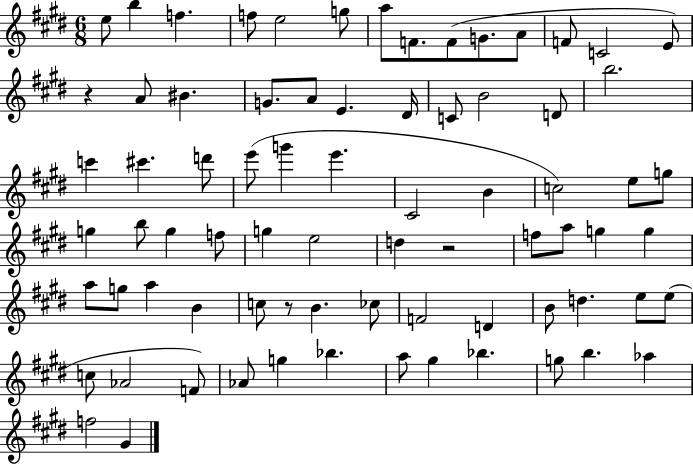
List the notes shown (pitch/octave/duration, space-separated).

E5/e B5/q F5/q. F5/e E5/h G5/e A5/e F4/e. F4/e G4/e. A4/e F4/e C4/h E4/e R/q A4/e B#4/q. G4/e. A4/e E4/q. D#4/s C4/e B4/h D4/e B5/h. C6/q C#6/q. D6/e E6/e G6/q E6/q. C#4/h B4/q C5/h E5/e G5/e G5/q B5/e G5/q F5/e G5/q E5/h D5/q R/h F5/e A5/e G5/q G5/q A5/e G5/e A5/q B4/q C5/e R/e B4/q. Cb5/e F4/h D4/q B4/e D5/q. E5/e E5/e C5/e Ab4/h F4/e Ab4/e G5/q Bb5/q. A5/e G#5/q Bb5/q. G5/e B5/q. Ab5/q F5/h G#4/q